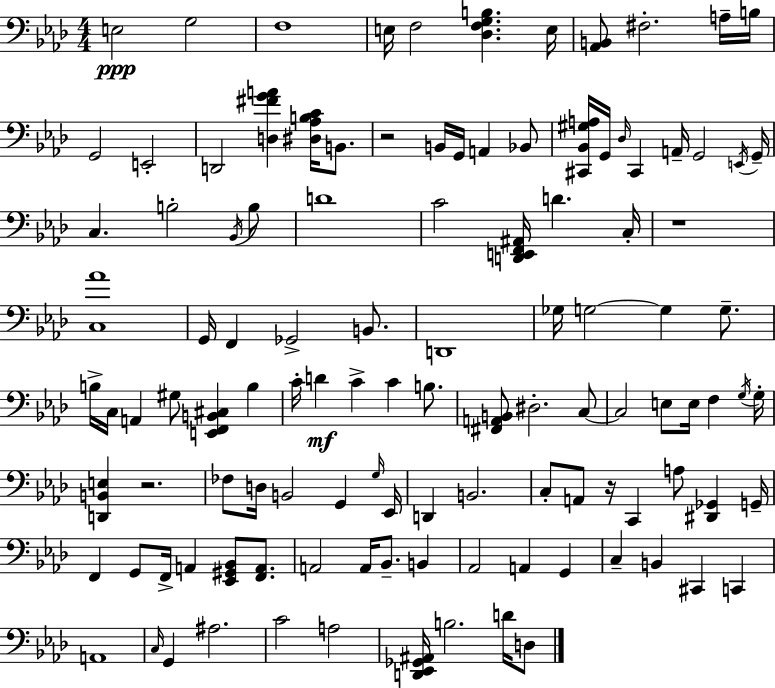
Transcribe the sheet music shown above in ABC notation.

X:1
T:
M:4/4
L:1/8
K:Fm clef=bass
!ppp!=E,4 G,4 | F,8 | =E,/2 F,4 [D,F,G,=B,]3 =E,/2 | [A,,=B,,] .^F,6 !tenuto!=A,/2 =B,/2 |
G,,4 .=E,,4 | =D,,4 [=D,^FG=A]2 [^D,_A,=B,C]/2 =B,,3/2 | z4 =B,,/2 G,,/2 =A,,2 _B,, | [^C,,B,,^G,=A,]/2 =G,,/2 {D,/2} ^C,,2 !tenuto!=A,,/2 =G,,4 {/=E,,/2} !tenuto!=G,,/2 |
C,3 .=B,4 {/_B,,/2} =B, | =D8 | C4 [=D,,=E,,F,,^A,,]/2 =D3 .C,/2 | z8 |
[C,A]8 | G,,/2 F,,2 !accent!_G,,4 =B,,3/2 | =D,,8 | _G,/2 =G,4- =G,2 !tenuto!=G,3/2 |
!accent!=B,/2 C,/2 =A,,2 ^G, [=E,,F,,=B,,^C,]2 =B,2 | .C/2 !mf!=D2 !accent!C2 C2 =B,3/2 | [^F,,=A,,=B,,] .^D,6 C,- | C,4 =E, =E,/2 F,2 {/G,/2} .G,/2 |
[=D,,=B,,=E,]2 z6 | _F, =D,/2 =B,,4 G,,2 {G,/2} E,,/2 | =D,,2 =B,,6 | .C, =A,, z/2 C,,2 =A, [^D,,_G,,]2 !tenuto!=G,,/2 |
F,,2 G,, !accent!F,,/2 =A,,2 [E,,^G,,B,,] [F,,=A,,]3/2 | =A,,4 =A,,/2 !tenuto!B,,3/2 =B,,2 | A,,4 =A,,2 G,,2 | !tenuto!C,2 =B,,2 ^C,,2 =C,,2 |
=A,,8 | {C,/2} G,,2 ^A,6 | C4 =A,4 | [=D,,E,,_G,,^A,,]/2 =B,6 =D/2 =D, |]